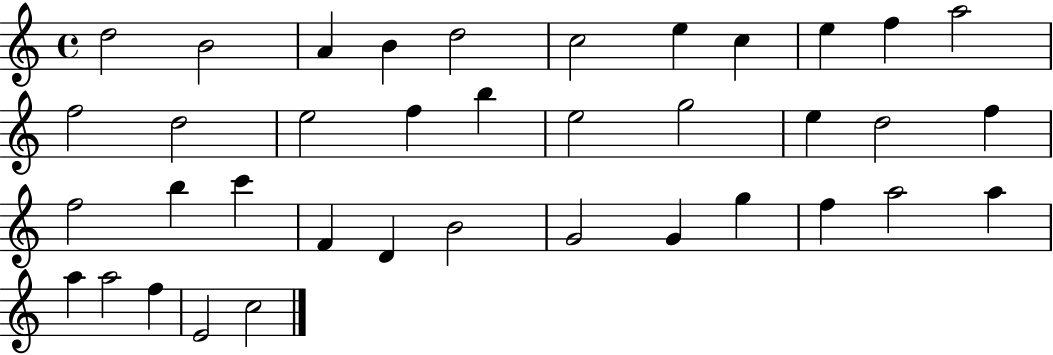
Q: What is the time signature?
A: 4/4